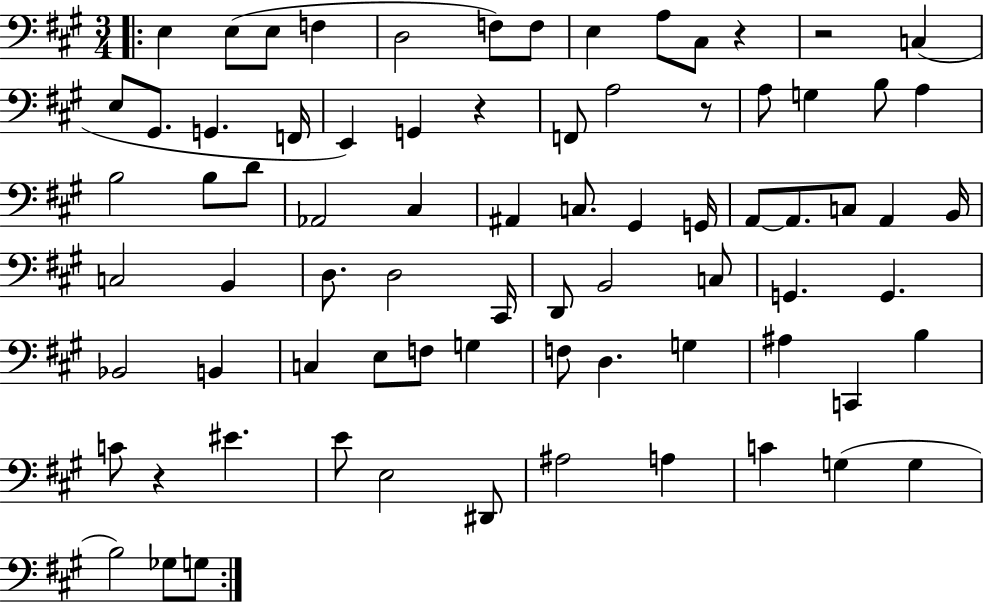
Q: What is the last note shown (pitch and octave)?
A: G3